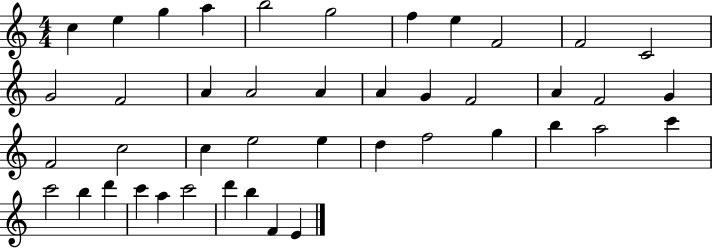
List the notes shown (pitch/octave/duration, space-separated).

C5/q E5/q G5/q A5/q B5/h G5/h F5/q E5/q F4/h F4/h C4/h G4/h F4/h A4/q A4/h A4/q A4/q G4/q F4/h A4/q F4/h G4/q F4/h C5/h C5/q E5/h E5/q D5/q F5/h G5/q B5/q A5/h C6/q C6/h B5/q D6/q C6/q A5/q C6/h D6/q B5/q F4/q E4/q